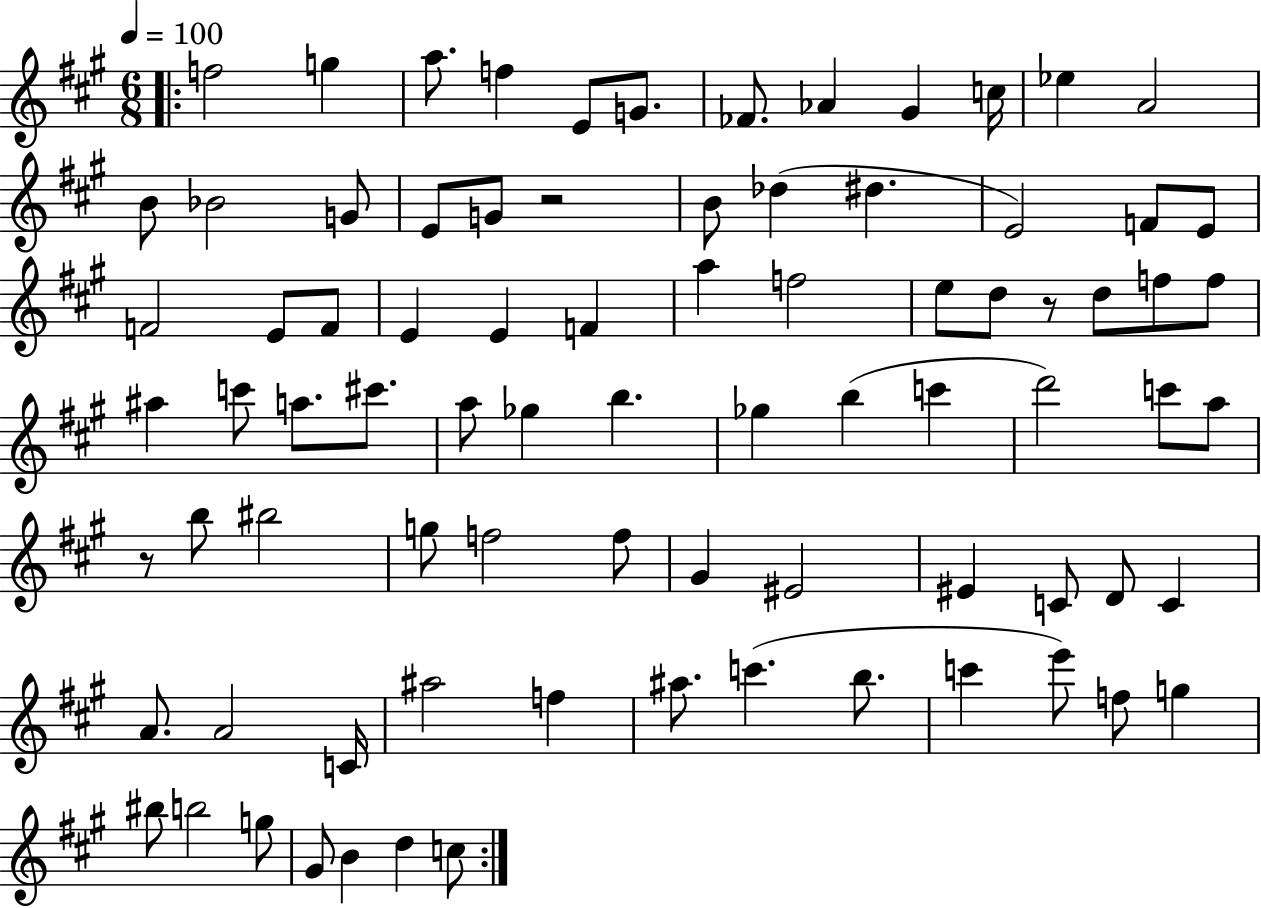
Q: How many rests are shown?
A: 3